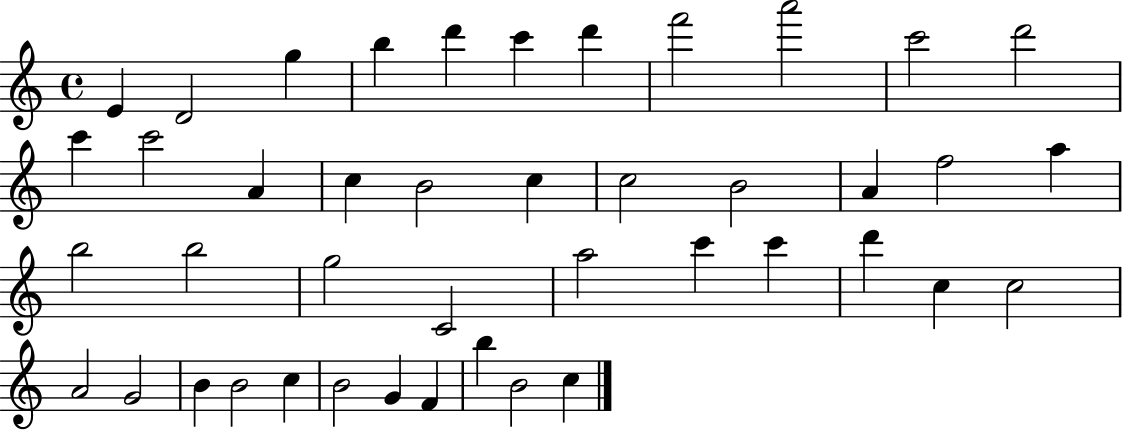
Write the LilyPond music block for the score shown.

{
  \clef treble
  \time 4/4
  \defaultTimeSignature
  \key c \major
  e'4 d'2 g''4 | b''4 d'''4 c'''4 d'''4 | f'''2 a'''2 | c'''2 d'''2 | \break c'''4 c'''2 a'4 | c''4 b'2 c''4 | c''2 b'2 | a'4 f''2 a''4 | \break b''2 b''2 | g''2 c'2 | a''2 c'''4 c'''4 | d'''4 c''4 c''2 | \break a'2 g'2 | b'4 b'2 c''4 | b'2 g'4 f'4 | b''4 b'2 c''4 | \break \bar "|."
}